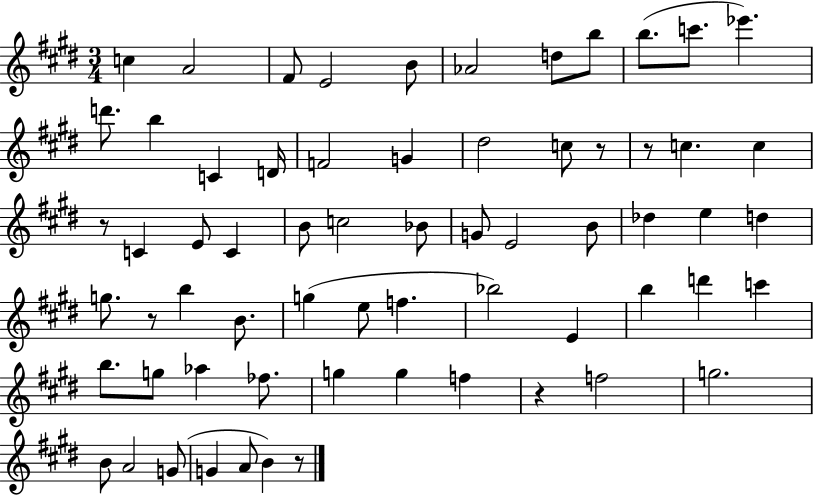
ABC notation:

X:1
T:
M:3/4
L:1/8
K:E
=c2 A4 | F E4 B | _A4 =d b | (b3/2 =c'3/2 _e'3) |
=d'3/2 b2 =C2 =D/2 | =F4 =G2 | d4 =c z | z =c3 =c2 |
z =C2 E =C2 | B =c4 _B | =G E4 B | _d2 e2 =d2 |
=g3/2 z b2 B3/2 | (=g2 e =f3 | _b4) E2 | b2 =d'2 =c'2 |
b3/2 =g _a2 _f3/2 | =g2 =g2 =f2 | z2 =f4 | =g6 |
B A4 (=G | =G2 A B2) z |]